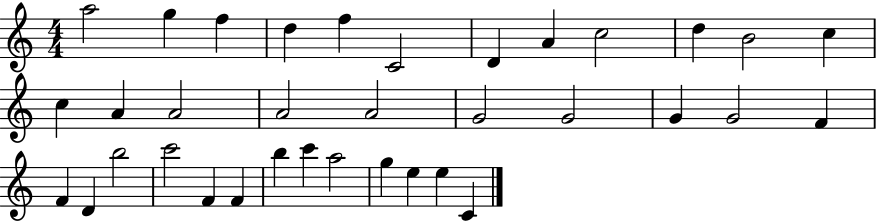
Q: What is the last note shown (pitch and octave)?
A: C4